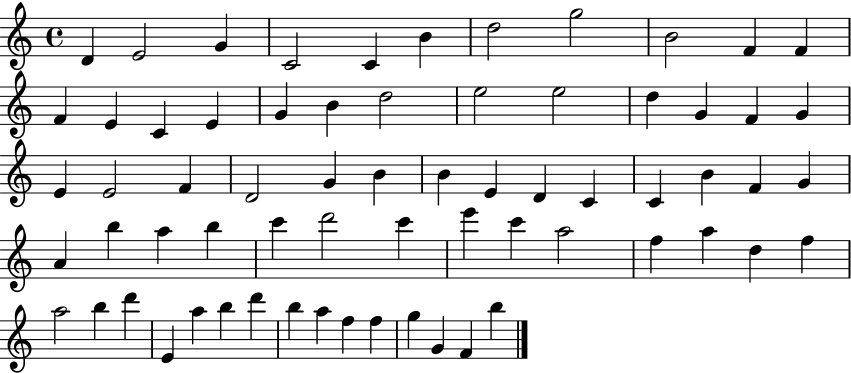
D4/q E4/h G4/q C4/h C4/q B4/q D5/h G5/h B4/h F4/q F4/q F4/q E4/q C4/q E4/q G4/q B4/q D5/h E5/h E5/h D5/q G4/q F4/q G4/q E4/q E4/h F4/q D4/h G4/q B4/q B4/q E4/q D4/q C4/q C4/q B4/q F4/q G4/q A4/q B5/q A5/q B5/q C6/q D6/h C6/q E6/q C6/q A5/h F5/q A5/q D5/q F5/q A5/h B5/q D6/q E4/q A5/q B5/q D6/q B5/q A5/q F5/q F5/q G5/q G4/q F4/q B5/q